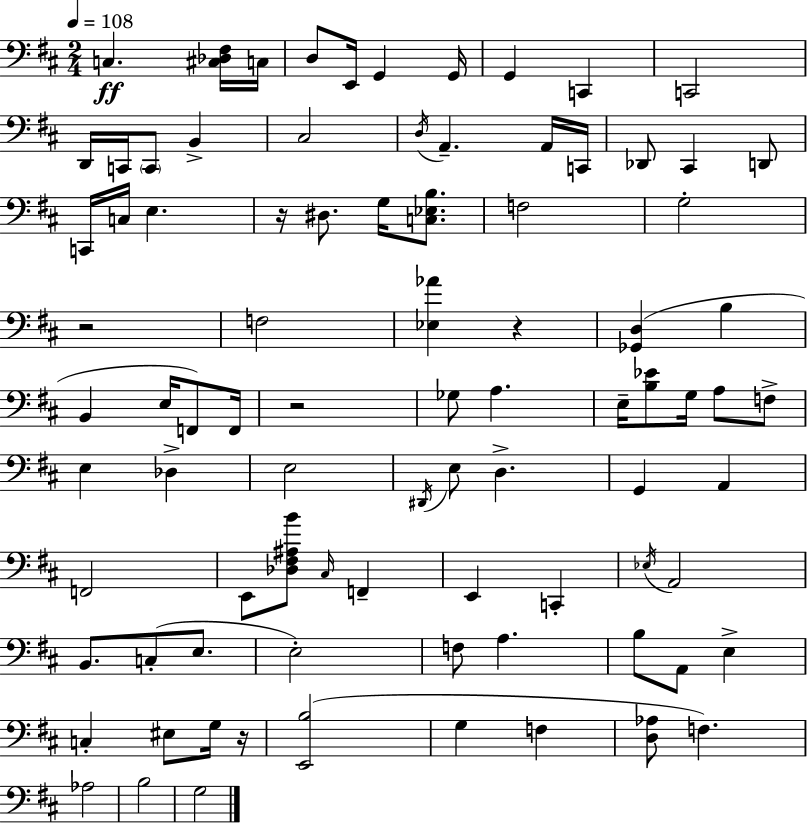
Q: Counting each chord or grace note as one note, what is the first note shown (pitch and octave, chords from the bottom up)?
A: C3